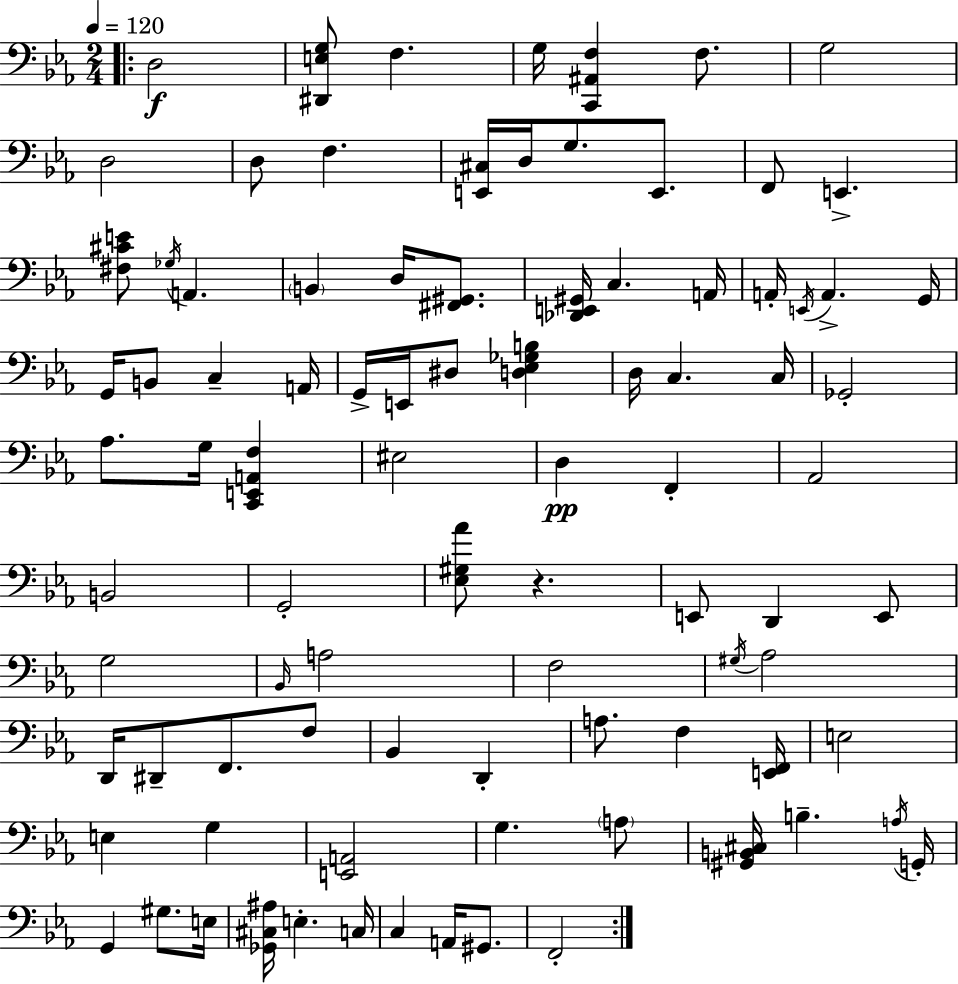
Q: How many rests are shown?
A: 1